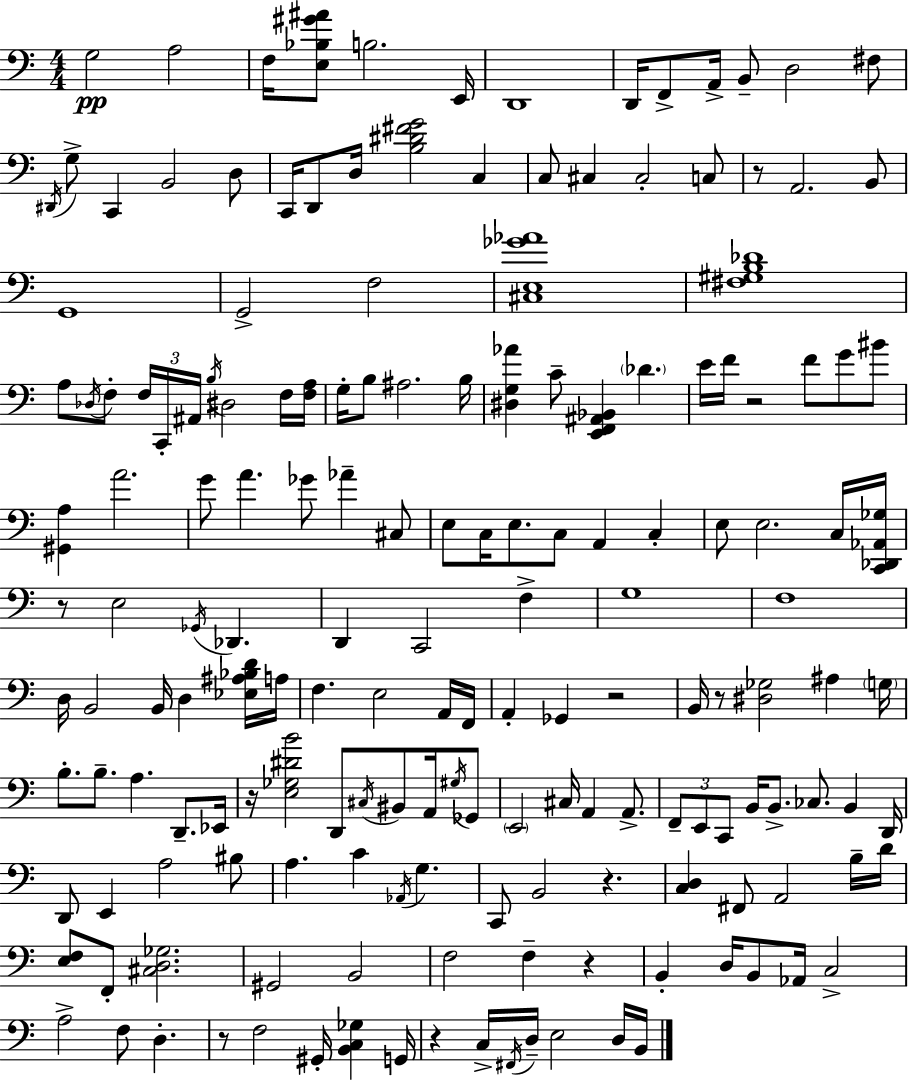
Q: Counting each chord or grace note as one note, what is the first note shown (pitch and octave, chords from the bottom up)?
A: G3